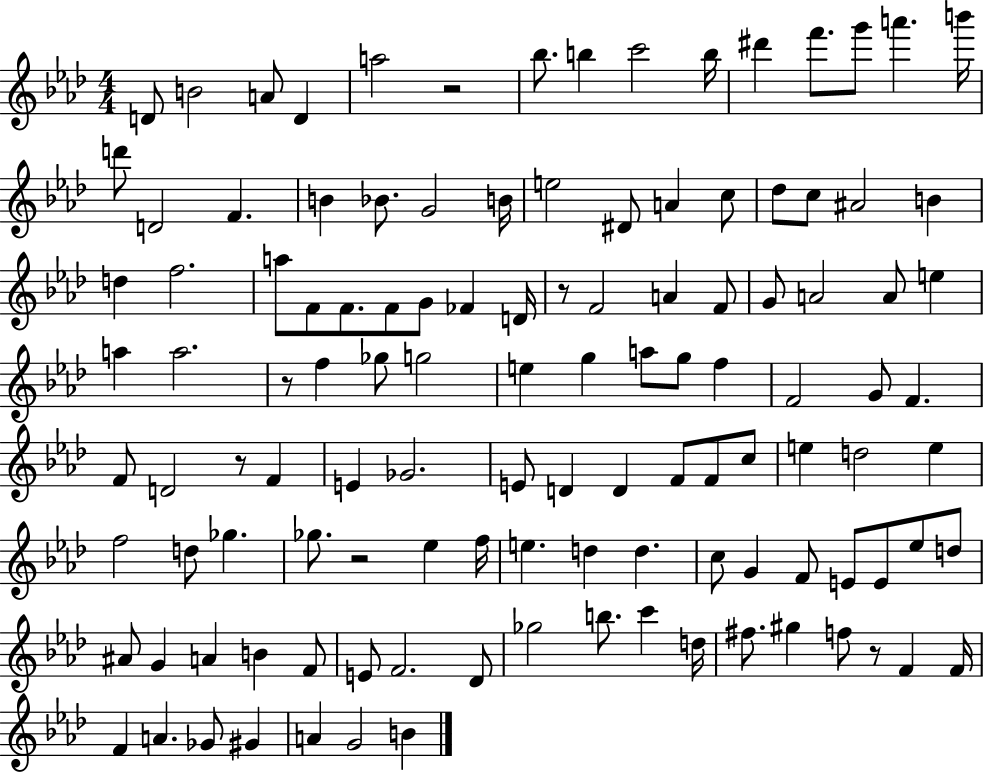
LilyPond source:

{
  \clef treble
  \numericTimeSignature
  \time 4/4
  \key aes \major
  d'8 b'2 a'8 d'4 | a''2 r2 | bes''8. b''4 c'''2 b''16 | dis'''4 f'''8. g'''8 a'''4. b'''16 | \break d'''8 d'2 f'4. | b'4 bes'8. g'2 b'16 | e''2 dis'8 a'4 c''8 | des''8 c''8 ais'2 b'4 | \break d''4 f''2. | a''8 f'8 f'8. f'8 g'8 fes'4 d'16 | r8 f'2 a'4 f'8 | g'8 a'2 a'8 e''4 | \break a''4 a''2. | r8 f''4 ges''8 g''2 | e''4 g''4 a''8 g''8 f''4 | f'2 g'8 f'4. | \break f'8 d'2 r8 f'4 | e'4 ges'2. | e'8 d'4 d'4 f'8 f'8 c''8 | e''4 d''2 e''4 | \break f''2 d''8 ges''4. | ges''8. r2 ees''4 f''16 | e''4. d''4 d''4. | c''8 g'4 f'8 e'8 e'8 ees''8 d''8 | \break ais'8 g'4 a'4 b'4 f'8 | e'8 f'2. des'8 | ges''2 b''8. c'''4 d''16 | fis''8. gis''4 f''8 r8 f'4 f'16 | \break f'4 a'4. ges'8 gis'4 | a'4 g'2 b'4 | \bar "|."
}